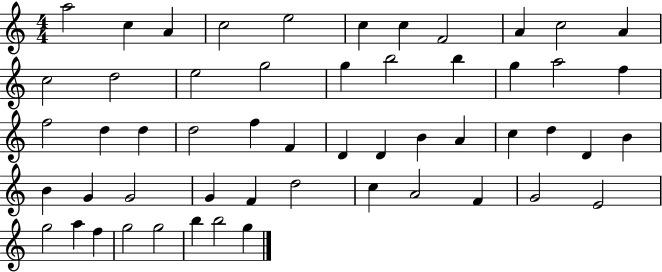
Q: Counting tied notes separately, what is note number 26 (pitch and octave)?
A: F5